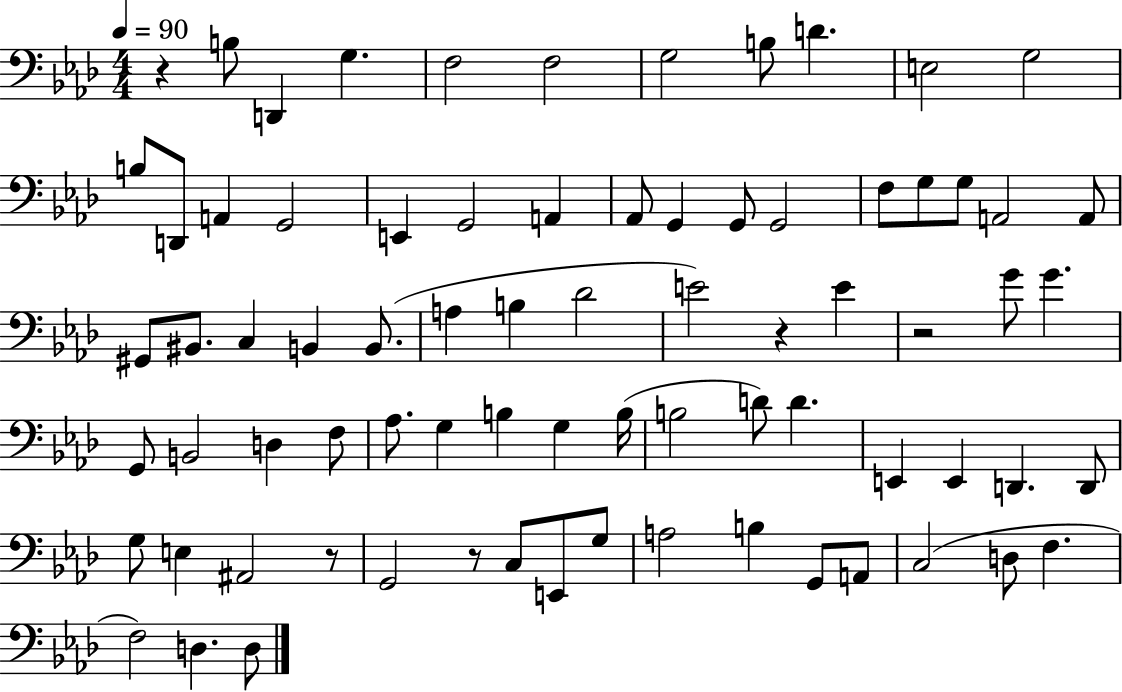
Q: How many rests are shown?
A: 5